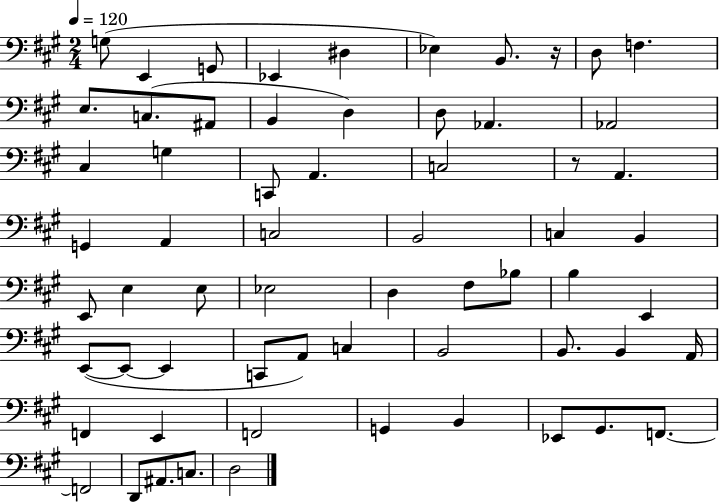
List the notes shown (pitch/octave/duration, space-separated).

G3/e E2/q G2/e Eb2/q D#3/q Eb3/q B2/e. R/s D3/e F3/q. E3/e. C3/e. A#2/e B2/q D3/q D3/e Ab2/q. Ab2/h C#3/q G3/q C2/e A2/q. C3/h R/e A2/q. G2/q A2/q C3/h B2/h C3/q B2/q E2/e E3/q E3/e Eb3/h D3/q F#3/e Bb3/e B3/q E2/q E2/e E2/e E2/q C2/e A2/e C3/q B2/h B2/e. B2/q A2/s F2/q E2/q F2/h G2/q B2/q Eb2/e G#2/e. F2/e. F2/h D2/e A#2/e. C3/e. D3/h